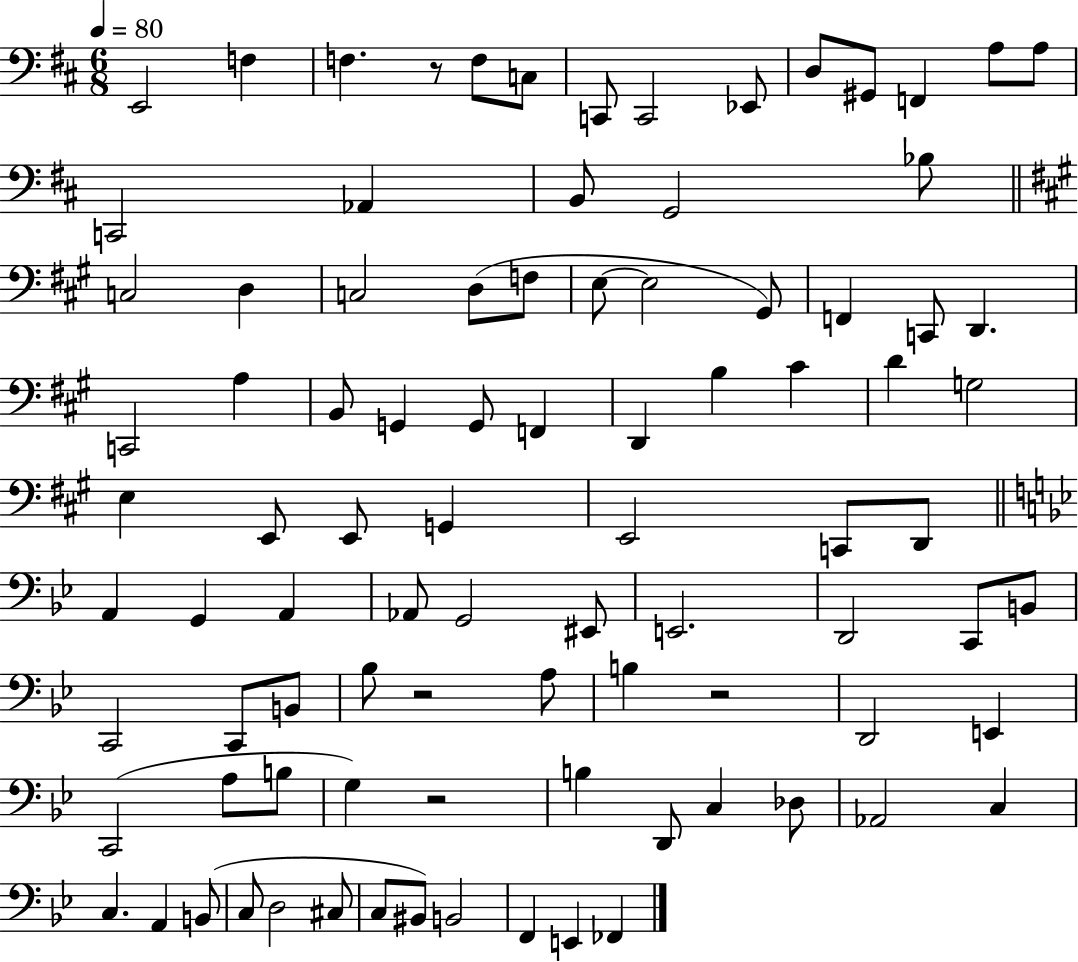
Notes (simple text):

E2/h F3/q F3/q. R/e F3/e C3/e C2/e C2/h Eb2/e D3/e G#2/e F2/q A3/e A3/e C2/h Ab2/q B2/e G2/h Bb3/e C3/h D3/q C3/h D3/e F3/e E3/e E3/h G#2/e F2/q C2/e D2/q. C2/h A3/q B2/e G2/q G2/e F2/q D2/q B3/q C#4/q D4/q G3/h E3/q E2/e E2/e G2/q E2/h C2/e D2/e A2/q G2/q A2/q Ab2/e G2/h E#2/e E2/h. D2/h C2/e B2/e C2/h C2/e B2/e Bb3/e R/h A3/e B3/q R/h D2/h E2/q C2/h A3/e B3/e G3/q R/h B3/q D2/e C3/q Db3/e Ab2/h C3/q C3/q. A2/q B2/e C3/e D3/h C#3/e C3/e B#2/e B2/h F2/q E2/q Fb2/q